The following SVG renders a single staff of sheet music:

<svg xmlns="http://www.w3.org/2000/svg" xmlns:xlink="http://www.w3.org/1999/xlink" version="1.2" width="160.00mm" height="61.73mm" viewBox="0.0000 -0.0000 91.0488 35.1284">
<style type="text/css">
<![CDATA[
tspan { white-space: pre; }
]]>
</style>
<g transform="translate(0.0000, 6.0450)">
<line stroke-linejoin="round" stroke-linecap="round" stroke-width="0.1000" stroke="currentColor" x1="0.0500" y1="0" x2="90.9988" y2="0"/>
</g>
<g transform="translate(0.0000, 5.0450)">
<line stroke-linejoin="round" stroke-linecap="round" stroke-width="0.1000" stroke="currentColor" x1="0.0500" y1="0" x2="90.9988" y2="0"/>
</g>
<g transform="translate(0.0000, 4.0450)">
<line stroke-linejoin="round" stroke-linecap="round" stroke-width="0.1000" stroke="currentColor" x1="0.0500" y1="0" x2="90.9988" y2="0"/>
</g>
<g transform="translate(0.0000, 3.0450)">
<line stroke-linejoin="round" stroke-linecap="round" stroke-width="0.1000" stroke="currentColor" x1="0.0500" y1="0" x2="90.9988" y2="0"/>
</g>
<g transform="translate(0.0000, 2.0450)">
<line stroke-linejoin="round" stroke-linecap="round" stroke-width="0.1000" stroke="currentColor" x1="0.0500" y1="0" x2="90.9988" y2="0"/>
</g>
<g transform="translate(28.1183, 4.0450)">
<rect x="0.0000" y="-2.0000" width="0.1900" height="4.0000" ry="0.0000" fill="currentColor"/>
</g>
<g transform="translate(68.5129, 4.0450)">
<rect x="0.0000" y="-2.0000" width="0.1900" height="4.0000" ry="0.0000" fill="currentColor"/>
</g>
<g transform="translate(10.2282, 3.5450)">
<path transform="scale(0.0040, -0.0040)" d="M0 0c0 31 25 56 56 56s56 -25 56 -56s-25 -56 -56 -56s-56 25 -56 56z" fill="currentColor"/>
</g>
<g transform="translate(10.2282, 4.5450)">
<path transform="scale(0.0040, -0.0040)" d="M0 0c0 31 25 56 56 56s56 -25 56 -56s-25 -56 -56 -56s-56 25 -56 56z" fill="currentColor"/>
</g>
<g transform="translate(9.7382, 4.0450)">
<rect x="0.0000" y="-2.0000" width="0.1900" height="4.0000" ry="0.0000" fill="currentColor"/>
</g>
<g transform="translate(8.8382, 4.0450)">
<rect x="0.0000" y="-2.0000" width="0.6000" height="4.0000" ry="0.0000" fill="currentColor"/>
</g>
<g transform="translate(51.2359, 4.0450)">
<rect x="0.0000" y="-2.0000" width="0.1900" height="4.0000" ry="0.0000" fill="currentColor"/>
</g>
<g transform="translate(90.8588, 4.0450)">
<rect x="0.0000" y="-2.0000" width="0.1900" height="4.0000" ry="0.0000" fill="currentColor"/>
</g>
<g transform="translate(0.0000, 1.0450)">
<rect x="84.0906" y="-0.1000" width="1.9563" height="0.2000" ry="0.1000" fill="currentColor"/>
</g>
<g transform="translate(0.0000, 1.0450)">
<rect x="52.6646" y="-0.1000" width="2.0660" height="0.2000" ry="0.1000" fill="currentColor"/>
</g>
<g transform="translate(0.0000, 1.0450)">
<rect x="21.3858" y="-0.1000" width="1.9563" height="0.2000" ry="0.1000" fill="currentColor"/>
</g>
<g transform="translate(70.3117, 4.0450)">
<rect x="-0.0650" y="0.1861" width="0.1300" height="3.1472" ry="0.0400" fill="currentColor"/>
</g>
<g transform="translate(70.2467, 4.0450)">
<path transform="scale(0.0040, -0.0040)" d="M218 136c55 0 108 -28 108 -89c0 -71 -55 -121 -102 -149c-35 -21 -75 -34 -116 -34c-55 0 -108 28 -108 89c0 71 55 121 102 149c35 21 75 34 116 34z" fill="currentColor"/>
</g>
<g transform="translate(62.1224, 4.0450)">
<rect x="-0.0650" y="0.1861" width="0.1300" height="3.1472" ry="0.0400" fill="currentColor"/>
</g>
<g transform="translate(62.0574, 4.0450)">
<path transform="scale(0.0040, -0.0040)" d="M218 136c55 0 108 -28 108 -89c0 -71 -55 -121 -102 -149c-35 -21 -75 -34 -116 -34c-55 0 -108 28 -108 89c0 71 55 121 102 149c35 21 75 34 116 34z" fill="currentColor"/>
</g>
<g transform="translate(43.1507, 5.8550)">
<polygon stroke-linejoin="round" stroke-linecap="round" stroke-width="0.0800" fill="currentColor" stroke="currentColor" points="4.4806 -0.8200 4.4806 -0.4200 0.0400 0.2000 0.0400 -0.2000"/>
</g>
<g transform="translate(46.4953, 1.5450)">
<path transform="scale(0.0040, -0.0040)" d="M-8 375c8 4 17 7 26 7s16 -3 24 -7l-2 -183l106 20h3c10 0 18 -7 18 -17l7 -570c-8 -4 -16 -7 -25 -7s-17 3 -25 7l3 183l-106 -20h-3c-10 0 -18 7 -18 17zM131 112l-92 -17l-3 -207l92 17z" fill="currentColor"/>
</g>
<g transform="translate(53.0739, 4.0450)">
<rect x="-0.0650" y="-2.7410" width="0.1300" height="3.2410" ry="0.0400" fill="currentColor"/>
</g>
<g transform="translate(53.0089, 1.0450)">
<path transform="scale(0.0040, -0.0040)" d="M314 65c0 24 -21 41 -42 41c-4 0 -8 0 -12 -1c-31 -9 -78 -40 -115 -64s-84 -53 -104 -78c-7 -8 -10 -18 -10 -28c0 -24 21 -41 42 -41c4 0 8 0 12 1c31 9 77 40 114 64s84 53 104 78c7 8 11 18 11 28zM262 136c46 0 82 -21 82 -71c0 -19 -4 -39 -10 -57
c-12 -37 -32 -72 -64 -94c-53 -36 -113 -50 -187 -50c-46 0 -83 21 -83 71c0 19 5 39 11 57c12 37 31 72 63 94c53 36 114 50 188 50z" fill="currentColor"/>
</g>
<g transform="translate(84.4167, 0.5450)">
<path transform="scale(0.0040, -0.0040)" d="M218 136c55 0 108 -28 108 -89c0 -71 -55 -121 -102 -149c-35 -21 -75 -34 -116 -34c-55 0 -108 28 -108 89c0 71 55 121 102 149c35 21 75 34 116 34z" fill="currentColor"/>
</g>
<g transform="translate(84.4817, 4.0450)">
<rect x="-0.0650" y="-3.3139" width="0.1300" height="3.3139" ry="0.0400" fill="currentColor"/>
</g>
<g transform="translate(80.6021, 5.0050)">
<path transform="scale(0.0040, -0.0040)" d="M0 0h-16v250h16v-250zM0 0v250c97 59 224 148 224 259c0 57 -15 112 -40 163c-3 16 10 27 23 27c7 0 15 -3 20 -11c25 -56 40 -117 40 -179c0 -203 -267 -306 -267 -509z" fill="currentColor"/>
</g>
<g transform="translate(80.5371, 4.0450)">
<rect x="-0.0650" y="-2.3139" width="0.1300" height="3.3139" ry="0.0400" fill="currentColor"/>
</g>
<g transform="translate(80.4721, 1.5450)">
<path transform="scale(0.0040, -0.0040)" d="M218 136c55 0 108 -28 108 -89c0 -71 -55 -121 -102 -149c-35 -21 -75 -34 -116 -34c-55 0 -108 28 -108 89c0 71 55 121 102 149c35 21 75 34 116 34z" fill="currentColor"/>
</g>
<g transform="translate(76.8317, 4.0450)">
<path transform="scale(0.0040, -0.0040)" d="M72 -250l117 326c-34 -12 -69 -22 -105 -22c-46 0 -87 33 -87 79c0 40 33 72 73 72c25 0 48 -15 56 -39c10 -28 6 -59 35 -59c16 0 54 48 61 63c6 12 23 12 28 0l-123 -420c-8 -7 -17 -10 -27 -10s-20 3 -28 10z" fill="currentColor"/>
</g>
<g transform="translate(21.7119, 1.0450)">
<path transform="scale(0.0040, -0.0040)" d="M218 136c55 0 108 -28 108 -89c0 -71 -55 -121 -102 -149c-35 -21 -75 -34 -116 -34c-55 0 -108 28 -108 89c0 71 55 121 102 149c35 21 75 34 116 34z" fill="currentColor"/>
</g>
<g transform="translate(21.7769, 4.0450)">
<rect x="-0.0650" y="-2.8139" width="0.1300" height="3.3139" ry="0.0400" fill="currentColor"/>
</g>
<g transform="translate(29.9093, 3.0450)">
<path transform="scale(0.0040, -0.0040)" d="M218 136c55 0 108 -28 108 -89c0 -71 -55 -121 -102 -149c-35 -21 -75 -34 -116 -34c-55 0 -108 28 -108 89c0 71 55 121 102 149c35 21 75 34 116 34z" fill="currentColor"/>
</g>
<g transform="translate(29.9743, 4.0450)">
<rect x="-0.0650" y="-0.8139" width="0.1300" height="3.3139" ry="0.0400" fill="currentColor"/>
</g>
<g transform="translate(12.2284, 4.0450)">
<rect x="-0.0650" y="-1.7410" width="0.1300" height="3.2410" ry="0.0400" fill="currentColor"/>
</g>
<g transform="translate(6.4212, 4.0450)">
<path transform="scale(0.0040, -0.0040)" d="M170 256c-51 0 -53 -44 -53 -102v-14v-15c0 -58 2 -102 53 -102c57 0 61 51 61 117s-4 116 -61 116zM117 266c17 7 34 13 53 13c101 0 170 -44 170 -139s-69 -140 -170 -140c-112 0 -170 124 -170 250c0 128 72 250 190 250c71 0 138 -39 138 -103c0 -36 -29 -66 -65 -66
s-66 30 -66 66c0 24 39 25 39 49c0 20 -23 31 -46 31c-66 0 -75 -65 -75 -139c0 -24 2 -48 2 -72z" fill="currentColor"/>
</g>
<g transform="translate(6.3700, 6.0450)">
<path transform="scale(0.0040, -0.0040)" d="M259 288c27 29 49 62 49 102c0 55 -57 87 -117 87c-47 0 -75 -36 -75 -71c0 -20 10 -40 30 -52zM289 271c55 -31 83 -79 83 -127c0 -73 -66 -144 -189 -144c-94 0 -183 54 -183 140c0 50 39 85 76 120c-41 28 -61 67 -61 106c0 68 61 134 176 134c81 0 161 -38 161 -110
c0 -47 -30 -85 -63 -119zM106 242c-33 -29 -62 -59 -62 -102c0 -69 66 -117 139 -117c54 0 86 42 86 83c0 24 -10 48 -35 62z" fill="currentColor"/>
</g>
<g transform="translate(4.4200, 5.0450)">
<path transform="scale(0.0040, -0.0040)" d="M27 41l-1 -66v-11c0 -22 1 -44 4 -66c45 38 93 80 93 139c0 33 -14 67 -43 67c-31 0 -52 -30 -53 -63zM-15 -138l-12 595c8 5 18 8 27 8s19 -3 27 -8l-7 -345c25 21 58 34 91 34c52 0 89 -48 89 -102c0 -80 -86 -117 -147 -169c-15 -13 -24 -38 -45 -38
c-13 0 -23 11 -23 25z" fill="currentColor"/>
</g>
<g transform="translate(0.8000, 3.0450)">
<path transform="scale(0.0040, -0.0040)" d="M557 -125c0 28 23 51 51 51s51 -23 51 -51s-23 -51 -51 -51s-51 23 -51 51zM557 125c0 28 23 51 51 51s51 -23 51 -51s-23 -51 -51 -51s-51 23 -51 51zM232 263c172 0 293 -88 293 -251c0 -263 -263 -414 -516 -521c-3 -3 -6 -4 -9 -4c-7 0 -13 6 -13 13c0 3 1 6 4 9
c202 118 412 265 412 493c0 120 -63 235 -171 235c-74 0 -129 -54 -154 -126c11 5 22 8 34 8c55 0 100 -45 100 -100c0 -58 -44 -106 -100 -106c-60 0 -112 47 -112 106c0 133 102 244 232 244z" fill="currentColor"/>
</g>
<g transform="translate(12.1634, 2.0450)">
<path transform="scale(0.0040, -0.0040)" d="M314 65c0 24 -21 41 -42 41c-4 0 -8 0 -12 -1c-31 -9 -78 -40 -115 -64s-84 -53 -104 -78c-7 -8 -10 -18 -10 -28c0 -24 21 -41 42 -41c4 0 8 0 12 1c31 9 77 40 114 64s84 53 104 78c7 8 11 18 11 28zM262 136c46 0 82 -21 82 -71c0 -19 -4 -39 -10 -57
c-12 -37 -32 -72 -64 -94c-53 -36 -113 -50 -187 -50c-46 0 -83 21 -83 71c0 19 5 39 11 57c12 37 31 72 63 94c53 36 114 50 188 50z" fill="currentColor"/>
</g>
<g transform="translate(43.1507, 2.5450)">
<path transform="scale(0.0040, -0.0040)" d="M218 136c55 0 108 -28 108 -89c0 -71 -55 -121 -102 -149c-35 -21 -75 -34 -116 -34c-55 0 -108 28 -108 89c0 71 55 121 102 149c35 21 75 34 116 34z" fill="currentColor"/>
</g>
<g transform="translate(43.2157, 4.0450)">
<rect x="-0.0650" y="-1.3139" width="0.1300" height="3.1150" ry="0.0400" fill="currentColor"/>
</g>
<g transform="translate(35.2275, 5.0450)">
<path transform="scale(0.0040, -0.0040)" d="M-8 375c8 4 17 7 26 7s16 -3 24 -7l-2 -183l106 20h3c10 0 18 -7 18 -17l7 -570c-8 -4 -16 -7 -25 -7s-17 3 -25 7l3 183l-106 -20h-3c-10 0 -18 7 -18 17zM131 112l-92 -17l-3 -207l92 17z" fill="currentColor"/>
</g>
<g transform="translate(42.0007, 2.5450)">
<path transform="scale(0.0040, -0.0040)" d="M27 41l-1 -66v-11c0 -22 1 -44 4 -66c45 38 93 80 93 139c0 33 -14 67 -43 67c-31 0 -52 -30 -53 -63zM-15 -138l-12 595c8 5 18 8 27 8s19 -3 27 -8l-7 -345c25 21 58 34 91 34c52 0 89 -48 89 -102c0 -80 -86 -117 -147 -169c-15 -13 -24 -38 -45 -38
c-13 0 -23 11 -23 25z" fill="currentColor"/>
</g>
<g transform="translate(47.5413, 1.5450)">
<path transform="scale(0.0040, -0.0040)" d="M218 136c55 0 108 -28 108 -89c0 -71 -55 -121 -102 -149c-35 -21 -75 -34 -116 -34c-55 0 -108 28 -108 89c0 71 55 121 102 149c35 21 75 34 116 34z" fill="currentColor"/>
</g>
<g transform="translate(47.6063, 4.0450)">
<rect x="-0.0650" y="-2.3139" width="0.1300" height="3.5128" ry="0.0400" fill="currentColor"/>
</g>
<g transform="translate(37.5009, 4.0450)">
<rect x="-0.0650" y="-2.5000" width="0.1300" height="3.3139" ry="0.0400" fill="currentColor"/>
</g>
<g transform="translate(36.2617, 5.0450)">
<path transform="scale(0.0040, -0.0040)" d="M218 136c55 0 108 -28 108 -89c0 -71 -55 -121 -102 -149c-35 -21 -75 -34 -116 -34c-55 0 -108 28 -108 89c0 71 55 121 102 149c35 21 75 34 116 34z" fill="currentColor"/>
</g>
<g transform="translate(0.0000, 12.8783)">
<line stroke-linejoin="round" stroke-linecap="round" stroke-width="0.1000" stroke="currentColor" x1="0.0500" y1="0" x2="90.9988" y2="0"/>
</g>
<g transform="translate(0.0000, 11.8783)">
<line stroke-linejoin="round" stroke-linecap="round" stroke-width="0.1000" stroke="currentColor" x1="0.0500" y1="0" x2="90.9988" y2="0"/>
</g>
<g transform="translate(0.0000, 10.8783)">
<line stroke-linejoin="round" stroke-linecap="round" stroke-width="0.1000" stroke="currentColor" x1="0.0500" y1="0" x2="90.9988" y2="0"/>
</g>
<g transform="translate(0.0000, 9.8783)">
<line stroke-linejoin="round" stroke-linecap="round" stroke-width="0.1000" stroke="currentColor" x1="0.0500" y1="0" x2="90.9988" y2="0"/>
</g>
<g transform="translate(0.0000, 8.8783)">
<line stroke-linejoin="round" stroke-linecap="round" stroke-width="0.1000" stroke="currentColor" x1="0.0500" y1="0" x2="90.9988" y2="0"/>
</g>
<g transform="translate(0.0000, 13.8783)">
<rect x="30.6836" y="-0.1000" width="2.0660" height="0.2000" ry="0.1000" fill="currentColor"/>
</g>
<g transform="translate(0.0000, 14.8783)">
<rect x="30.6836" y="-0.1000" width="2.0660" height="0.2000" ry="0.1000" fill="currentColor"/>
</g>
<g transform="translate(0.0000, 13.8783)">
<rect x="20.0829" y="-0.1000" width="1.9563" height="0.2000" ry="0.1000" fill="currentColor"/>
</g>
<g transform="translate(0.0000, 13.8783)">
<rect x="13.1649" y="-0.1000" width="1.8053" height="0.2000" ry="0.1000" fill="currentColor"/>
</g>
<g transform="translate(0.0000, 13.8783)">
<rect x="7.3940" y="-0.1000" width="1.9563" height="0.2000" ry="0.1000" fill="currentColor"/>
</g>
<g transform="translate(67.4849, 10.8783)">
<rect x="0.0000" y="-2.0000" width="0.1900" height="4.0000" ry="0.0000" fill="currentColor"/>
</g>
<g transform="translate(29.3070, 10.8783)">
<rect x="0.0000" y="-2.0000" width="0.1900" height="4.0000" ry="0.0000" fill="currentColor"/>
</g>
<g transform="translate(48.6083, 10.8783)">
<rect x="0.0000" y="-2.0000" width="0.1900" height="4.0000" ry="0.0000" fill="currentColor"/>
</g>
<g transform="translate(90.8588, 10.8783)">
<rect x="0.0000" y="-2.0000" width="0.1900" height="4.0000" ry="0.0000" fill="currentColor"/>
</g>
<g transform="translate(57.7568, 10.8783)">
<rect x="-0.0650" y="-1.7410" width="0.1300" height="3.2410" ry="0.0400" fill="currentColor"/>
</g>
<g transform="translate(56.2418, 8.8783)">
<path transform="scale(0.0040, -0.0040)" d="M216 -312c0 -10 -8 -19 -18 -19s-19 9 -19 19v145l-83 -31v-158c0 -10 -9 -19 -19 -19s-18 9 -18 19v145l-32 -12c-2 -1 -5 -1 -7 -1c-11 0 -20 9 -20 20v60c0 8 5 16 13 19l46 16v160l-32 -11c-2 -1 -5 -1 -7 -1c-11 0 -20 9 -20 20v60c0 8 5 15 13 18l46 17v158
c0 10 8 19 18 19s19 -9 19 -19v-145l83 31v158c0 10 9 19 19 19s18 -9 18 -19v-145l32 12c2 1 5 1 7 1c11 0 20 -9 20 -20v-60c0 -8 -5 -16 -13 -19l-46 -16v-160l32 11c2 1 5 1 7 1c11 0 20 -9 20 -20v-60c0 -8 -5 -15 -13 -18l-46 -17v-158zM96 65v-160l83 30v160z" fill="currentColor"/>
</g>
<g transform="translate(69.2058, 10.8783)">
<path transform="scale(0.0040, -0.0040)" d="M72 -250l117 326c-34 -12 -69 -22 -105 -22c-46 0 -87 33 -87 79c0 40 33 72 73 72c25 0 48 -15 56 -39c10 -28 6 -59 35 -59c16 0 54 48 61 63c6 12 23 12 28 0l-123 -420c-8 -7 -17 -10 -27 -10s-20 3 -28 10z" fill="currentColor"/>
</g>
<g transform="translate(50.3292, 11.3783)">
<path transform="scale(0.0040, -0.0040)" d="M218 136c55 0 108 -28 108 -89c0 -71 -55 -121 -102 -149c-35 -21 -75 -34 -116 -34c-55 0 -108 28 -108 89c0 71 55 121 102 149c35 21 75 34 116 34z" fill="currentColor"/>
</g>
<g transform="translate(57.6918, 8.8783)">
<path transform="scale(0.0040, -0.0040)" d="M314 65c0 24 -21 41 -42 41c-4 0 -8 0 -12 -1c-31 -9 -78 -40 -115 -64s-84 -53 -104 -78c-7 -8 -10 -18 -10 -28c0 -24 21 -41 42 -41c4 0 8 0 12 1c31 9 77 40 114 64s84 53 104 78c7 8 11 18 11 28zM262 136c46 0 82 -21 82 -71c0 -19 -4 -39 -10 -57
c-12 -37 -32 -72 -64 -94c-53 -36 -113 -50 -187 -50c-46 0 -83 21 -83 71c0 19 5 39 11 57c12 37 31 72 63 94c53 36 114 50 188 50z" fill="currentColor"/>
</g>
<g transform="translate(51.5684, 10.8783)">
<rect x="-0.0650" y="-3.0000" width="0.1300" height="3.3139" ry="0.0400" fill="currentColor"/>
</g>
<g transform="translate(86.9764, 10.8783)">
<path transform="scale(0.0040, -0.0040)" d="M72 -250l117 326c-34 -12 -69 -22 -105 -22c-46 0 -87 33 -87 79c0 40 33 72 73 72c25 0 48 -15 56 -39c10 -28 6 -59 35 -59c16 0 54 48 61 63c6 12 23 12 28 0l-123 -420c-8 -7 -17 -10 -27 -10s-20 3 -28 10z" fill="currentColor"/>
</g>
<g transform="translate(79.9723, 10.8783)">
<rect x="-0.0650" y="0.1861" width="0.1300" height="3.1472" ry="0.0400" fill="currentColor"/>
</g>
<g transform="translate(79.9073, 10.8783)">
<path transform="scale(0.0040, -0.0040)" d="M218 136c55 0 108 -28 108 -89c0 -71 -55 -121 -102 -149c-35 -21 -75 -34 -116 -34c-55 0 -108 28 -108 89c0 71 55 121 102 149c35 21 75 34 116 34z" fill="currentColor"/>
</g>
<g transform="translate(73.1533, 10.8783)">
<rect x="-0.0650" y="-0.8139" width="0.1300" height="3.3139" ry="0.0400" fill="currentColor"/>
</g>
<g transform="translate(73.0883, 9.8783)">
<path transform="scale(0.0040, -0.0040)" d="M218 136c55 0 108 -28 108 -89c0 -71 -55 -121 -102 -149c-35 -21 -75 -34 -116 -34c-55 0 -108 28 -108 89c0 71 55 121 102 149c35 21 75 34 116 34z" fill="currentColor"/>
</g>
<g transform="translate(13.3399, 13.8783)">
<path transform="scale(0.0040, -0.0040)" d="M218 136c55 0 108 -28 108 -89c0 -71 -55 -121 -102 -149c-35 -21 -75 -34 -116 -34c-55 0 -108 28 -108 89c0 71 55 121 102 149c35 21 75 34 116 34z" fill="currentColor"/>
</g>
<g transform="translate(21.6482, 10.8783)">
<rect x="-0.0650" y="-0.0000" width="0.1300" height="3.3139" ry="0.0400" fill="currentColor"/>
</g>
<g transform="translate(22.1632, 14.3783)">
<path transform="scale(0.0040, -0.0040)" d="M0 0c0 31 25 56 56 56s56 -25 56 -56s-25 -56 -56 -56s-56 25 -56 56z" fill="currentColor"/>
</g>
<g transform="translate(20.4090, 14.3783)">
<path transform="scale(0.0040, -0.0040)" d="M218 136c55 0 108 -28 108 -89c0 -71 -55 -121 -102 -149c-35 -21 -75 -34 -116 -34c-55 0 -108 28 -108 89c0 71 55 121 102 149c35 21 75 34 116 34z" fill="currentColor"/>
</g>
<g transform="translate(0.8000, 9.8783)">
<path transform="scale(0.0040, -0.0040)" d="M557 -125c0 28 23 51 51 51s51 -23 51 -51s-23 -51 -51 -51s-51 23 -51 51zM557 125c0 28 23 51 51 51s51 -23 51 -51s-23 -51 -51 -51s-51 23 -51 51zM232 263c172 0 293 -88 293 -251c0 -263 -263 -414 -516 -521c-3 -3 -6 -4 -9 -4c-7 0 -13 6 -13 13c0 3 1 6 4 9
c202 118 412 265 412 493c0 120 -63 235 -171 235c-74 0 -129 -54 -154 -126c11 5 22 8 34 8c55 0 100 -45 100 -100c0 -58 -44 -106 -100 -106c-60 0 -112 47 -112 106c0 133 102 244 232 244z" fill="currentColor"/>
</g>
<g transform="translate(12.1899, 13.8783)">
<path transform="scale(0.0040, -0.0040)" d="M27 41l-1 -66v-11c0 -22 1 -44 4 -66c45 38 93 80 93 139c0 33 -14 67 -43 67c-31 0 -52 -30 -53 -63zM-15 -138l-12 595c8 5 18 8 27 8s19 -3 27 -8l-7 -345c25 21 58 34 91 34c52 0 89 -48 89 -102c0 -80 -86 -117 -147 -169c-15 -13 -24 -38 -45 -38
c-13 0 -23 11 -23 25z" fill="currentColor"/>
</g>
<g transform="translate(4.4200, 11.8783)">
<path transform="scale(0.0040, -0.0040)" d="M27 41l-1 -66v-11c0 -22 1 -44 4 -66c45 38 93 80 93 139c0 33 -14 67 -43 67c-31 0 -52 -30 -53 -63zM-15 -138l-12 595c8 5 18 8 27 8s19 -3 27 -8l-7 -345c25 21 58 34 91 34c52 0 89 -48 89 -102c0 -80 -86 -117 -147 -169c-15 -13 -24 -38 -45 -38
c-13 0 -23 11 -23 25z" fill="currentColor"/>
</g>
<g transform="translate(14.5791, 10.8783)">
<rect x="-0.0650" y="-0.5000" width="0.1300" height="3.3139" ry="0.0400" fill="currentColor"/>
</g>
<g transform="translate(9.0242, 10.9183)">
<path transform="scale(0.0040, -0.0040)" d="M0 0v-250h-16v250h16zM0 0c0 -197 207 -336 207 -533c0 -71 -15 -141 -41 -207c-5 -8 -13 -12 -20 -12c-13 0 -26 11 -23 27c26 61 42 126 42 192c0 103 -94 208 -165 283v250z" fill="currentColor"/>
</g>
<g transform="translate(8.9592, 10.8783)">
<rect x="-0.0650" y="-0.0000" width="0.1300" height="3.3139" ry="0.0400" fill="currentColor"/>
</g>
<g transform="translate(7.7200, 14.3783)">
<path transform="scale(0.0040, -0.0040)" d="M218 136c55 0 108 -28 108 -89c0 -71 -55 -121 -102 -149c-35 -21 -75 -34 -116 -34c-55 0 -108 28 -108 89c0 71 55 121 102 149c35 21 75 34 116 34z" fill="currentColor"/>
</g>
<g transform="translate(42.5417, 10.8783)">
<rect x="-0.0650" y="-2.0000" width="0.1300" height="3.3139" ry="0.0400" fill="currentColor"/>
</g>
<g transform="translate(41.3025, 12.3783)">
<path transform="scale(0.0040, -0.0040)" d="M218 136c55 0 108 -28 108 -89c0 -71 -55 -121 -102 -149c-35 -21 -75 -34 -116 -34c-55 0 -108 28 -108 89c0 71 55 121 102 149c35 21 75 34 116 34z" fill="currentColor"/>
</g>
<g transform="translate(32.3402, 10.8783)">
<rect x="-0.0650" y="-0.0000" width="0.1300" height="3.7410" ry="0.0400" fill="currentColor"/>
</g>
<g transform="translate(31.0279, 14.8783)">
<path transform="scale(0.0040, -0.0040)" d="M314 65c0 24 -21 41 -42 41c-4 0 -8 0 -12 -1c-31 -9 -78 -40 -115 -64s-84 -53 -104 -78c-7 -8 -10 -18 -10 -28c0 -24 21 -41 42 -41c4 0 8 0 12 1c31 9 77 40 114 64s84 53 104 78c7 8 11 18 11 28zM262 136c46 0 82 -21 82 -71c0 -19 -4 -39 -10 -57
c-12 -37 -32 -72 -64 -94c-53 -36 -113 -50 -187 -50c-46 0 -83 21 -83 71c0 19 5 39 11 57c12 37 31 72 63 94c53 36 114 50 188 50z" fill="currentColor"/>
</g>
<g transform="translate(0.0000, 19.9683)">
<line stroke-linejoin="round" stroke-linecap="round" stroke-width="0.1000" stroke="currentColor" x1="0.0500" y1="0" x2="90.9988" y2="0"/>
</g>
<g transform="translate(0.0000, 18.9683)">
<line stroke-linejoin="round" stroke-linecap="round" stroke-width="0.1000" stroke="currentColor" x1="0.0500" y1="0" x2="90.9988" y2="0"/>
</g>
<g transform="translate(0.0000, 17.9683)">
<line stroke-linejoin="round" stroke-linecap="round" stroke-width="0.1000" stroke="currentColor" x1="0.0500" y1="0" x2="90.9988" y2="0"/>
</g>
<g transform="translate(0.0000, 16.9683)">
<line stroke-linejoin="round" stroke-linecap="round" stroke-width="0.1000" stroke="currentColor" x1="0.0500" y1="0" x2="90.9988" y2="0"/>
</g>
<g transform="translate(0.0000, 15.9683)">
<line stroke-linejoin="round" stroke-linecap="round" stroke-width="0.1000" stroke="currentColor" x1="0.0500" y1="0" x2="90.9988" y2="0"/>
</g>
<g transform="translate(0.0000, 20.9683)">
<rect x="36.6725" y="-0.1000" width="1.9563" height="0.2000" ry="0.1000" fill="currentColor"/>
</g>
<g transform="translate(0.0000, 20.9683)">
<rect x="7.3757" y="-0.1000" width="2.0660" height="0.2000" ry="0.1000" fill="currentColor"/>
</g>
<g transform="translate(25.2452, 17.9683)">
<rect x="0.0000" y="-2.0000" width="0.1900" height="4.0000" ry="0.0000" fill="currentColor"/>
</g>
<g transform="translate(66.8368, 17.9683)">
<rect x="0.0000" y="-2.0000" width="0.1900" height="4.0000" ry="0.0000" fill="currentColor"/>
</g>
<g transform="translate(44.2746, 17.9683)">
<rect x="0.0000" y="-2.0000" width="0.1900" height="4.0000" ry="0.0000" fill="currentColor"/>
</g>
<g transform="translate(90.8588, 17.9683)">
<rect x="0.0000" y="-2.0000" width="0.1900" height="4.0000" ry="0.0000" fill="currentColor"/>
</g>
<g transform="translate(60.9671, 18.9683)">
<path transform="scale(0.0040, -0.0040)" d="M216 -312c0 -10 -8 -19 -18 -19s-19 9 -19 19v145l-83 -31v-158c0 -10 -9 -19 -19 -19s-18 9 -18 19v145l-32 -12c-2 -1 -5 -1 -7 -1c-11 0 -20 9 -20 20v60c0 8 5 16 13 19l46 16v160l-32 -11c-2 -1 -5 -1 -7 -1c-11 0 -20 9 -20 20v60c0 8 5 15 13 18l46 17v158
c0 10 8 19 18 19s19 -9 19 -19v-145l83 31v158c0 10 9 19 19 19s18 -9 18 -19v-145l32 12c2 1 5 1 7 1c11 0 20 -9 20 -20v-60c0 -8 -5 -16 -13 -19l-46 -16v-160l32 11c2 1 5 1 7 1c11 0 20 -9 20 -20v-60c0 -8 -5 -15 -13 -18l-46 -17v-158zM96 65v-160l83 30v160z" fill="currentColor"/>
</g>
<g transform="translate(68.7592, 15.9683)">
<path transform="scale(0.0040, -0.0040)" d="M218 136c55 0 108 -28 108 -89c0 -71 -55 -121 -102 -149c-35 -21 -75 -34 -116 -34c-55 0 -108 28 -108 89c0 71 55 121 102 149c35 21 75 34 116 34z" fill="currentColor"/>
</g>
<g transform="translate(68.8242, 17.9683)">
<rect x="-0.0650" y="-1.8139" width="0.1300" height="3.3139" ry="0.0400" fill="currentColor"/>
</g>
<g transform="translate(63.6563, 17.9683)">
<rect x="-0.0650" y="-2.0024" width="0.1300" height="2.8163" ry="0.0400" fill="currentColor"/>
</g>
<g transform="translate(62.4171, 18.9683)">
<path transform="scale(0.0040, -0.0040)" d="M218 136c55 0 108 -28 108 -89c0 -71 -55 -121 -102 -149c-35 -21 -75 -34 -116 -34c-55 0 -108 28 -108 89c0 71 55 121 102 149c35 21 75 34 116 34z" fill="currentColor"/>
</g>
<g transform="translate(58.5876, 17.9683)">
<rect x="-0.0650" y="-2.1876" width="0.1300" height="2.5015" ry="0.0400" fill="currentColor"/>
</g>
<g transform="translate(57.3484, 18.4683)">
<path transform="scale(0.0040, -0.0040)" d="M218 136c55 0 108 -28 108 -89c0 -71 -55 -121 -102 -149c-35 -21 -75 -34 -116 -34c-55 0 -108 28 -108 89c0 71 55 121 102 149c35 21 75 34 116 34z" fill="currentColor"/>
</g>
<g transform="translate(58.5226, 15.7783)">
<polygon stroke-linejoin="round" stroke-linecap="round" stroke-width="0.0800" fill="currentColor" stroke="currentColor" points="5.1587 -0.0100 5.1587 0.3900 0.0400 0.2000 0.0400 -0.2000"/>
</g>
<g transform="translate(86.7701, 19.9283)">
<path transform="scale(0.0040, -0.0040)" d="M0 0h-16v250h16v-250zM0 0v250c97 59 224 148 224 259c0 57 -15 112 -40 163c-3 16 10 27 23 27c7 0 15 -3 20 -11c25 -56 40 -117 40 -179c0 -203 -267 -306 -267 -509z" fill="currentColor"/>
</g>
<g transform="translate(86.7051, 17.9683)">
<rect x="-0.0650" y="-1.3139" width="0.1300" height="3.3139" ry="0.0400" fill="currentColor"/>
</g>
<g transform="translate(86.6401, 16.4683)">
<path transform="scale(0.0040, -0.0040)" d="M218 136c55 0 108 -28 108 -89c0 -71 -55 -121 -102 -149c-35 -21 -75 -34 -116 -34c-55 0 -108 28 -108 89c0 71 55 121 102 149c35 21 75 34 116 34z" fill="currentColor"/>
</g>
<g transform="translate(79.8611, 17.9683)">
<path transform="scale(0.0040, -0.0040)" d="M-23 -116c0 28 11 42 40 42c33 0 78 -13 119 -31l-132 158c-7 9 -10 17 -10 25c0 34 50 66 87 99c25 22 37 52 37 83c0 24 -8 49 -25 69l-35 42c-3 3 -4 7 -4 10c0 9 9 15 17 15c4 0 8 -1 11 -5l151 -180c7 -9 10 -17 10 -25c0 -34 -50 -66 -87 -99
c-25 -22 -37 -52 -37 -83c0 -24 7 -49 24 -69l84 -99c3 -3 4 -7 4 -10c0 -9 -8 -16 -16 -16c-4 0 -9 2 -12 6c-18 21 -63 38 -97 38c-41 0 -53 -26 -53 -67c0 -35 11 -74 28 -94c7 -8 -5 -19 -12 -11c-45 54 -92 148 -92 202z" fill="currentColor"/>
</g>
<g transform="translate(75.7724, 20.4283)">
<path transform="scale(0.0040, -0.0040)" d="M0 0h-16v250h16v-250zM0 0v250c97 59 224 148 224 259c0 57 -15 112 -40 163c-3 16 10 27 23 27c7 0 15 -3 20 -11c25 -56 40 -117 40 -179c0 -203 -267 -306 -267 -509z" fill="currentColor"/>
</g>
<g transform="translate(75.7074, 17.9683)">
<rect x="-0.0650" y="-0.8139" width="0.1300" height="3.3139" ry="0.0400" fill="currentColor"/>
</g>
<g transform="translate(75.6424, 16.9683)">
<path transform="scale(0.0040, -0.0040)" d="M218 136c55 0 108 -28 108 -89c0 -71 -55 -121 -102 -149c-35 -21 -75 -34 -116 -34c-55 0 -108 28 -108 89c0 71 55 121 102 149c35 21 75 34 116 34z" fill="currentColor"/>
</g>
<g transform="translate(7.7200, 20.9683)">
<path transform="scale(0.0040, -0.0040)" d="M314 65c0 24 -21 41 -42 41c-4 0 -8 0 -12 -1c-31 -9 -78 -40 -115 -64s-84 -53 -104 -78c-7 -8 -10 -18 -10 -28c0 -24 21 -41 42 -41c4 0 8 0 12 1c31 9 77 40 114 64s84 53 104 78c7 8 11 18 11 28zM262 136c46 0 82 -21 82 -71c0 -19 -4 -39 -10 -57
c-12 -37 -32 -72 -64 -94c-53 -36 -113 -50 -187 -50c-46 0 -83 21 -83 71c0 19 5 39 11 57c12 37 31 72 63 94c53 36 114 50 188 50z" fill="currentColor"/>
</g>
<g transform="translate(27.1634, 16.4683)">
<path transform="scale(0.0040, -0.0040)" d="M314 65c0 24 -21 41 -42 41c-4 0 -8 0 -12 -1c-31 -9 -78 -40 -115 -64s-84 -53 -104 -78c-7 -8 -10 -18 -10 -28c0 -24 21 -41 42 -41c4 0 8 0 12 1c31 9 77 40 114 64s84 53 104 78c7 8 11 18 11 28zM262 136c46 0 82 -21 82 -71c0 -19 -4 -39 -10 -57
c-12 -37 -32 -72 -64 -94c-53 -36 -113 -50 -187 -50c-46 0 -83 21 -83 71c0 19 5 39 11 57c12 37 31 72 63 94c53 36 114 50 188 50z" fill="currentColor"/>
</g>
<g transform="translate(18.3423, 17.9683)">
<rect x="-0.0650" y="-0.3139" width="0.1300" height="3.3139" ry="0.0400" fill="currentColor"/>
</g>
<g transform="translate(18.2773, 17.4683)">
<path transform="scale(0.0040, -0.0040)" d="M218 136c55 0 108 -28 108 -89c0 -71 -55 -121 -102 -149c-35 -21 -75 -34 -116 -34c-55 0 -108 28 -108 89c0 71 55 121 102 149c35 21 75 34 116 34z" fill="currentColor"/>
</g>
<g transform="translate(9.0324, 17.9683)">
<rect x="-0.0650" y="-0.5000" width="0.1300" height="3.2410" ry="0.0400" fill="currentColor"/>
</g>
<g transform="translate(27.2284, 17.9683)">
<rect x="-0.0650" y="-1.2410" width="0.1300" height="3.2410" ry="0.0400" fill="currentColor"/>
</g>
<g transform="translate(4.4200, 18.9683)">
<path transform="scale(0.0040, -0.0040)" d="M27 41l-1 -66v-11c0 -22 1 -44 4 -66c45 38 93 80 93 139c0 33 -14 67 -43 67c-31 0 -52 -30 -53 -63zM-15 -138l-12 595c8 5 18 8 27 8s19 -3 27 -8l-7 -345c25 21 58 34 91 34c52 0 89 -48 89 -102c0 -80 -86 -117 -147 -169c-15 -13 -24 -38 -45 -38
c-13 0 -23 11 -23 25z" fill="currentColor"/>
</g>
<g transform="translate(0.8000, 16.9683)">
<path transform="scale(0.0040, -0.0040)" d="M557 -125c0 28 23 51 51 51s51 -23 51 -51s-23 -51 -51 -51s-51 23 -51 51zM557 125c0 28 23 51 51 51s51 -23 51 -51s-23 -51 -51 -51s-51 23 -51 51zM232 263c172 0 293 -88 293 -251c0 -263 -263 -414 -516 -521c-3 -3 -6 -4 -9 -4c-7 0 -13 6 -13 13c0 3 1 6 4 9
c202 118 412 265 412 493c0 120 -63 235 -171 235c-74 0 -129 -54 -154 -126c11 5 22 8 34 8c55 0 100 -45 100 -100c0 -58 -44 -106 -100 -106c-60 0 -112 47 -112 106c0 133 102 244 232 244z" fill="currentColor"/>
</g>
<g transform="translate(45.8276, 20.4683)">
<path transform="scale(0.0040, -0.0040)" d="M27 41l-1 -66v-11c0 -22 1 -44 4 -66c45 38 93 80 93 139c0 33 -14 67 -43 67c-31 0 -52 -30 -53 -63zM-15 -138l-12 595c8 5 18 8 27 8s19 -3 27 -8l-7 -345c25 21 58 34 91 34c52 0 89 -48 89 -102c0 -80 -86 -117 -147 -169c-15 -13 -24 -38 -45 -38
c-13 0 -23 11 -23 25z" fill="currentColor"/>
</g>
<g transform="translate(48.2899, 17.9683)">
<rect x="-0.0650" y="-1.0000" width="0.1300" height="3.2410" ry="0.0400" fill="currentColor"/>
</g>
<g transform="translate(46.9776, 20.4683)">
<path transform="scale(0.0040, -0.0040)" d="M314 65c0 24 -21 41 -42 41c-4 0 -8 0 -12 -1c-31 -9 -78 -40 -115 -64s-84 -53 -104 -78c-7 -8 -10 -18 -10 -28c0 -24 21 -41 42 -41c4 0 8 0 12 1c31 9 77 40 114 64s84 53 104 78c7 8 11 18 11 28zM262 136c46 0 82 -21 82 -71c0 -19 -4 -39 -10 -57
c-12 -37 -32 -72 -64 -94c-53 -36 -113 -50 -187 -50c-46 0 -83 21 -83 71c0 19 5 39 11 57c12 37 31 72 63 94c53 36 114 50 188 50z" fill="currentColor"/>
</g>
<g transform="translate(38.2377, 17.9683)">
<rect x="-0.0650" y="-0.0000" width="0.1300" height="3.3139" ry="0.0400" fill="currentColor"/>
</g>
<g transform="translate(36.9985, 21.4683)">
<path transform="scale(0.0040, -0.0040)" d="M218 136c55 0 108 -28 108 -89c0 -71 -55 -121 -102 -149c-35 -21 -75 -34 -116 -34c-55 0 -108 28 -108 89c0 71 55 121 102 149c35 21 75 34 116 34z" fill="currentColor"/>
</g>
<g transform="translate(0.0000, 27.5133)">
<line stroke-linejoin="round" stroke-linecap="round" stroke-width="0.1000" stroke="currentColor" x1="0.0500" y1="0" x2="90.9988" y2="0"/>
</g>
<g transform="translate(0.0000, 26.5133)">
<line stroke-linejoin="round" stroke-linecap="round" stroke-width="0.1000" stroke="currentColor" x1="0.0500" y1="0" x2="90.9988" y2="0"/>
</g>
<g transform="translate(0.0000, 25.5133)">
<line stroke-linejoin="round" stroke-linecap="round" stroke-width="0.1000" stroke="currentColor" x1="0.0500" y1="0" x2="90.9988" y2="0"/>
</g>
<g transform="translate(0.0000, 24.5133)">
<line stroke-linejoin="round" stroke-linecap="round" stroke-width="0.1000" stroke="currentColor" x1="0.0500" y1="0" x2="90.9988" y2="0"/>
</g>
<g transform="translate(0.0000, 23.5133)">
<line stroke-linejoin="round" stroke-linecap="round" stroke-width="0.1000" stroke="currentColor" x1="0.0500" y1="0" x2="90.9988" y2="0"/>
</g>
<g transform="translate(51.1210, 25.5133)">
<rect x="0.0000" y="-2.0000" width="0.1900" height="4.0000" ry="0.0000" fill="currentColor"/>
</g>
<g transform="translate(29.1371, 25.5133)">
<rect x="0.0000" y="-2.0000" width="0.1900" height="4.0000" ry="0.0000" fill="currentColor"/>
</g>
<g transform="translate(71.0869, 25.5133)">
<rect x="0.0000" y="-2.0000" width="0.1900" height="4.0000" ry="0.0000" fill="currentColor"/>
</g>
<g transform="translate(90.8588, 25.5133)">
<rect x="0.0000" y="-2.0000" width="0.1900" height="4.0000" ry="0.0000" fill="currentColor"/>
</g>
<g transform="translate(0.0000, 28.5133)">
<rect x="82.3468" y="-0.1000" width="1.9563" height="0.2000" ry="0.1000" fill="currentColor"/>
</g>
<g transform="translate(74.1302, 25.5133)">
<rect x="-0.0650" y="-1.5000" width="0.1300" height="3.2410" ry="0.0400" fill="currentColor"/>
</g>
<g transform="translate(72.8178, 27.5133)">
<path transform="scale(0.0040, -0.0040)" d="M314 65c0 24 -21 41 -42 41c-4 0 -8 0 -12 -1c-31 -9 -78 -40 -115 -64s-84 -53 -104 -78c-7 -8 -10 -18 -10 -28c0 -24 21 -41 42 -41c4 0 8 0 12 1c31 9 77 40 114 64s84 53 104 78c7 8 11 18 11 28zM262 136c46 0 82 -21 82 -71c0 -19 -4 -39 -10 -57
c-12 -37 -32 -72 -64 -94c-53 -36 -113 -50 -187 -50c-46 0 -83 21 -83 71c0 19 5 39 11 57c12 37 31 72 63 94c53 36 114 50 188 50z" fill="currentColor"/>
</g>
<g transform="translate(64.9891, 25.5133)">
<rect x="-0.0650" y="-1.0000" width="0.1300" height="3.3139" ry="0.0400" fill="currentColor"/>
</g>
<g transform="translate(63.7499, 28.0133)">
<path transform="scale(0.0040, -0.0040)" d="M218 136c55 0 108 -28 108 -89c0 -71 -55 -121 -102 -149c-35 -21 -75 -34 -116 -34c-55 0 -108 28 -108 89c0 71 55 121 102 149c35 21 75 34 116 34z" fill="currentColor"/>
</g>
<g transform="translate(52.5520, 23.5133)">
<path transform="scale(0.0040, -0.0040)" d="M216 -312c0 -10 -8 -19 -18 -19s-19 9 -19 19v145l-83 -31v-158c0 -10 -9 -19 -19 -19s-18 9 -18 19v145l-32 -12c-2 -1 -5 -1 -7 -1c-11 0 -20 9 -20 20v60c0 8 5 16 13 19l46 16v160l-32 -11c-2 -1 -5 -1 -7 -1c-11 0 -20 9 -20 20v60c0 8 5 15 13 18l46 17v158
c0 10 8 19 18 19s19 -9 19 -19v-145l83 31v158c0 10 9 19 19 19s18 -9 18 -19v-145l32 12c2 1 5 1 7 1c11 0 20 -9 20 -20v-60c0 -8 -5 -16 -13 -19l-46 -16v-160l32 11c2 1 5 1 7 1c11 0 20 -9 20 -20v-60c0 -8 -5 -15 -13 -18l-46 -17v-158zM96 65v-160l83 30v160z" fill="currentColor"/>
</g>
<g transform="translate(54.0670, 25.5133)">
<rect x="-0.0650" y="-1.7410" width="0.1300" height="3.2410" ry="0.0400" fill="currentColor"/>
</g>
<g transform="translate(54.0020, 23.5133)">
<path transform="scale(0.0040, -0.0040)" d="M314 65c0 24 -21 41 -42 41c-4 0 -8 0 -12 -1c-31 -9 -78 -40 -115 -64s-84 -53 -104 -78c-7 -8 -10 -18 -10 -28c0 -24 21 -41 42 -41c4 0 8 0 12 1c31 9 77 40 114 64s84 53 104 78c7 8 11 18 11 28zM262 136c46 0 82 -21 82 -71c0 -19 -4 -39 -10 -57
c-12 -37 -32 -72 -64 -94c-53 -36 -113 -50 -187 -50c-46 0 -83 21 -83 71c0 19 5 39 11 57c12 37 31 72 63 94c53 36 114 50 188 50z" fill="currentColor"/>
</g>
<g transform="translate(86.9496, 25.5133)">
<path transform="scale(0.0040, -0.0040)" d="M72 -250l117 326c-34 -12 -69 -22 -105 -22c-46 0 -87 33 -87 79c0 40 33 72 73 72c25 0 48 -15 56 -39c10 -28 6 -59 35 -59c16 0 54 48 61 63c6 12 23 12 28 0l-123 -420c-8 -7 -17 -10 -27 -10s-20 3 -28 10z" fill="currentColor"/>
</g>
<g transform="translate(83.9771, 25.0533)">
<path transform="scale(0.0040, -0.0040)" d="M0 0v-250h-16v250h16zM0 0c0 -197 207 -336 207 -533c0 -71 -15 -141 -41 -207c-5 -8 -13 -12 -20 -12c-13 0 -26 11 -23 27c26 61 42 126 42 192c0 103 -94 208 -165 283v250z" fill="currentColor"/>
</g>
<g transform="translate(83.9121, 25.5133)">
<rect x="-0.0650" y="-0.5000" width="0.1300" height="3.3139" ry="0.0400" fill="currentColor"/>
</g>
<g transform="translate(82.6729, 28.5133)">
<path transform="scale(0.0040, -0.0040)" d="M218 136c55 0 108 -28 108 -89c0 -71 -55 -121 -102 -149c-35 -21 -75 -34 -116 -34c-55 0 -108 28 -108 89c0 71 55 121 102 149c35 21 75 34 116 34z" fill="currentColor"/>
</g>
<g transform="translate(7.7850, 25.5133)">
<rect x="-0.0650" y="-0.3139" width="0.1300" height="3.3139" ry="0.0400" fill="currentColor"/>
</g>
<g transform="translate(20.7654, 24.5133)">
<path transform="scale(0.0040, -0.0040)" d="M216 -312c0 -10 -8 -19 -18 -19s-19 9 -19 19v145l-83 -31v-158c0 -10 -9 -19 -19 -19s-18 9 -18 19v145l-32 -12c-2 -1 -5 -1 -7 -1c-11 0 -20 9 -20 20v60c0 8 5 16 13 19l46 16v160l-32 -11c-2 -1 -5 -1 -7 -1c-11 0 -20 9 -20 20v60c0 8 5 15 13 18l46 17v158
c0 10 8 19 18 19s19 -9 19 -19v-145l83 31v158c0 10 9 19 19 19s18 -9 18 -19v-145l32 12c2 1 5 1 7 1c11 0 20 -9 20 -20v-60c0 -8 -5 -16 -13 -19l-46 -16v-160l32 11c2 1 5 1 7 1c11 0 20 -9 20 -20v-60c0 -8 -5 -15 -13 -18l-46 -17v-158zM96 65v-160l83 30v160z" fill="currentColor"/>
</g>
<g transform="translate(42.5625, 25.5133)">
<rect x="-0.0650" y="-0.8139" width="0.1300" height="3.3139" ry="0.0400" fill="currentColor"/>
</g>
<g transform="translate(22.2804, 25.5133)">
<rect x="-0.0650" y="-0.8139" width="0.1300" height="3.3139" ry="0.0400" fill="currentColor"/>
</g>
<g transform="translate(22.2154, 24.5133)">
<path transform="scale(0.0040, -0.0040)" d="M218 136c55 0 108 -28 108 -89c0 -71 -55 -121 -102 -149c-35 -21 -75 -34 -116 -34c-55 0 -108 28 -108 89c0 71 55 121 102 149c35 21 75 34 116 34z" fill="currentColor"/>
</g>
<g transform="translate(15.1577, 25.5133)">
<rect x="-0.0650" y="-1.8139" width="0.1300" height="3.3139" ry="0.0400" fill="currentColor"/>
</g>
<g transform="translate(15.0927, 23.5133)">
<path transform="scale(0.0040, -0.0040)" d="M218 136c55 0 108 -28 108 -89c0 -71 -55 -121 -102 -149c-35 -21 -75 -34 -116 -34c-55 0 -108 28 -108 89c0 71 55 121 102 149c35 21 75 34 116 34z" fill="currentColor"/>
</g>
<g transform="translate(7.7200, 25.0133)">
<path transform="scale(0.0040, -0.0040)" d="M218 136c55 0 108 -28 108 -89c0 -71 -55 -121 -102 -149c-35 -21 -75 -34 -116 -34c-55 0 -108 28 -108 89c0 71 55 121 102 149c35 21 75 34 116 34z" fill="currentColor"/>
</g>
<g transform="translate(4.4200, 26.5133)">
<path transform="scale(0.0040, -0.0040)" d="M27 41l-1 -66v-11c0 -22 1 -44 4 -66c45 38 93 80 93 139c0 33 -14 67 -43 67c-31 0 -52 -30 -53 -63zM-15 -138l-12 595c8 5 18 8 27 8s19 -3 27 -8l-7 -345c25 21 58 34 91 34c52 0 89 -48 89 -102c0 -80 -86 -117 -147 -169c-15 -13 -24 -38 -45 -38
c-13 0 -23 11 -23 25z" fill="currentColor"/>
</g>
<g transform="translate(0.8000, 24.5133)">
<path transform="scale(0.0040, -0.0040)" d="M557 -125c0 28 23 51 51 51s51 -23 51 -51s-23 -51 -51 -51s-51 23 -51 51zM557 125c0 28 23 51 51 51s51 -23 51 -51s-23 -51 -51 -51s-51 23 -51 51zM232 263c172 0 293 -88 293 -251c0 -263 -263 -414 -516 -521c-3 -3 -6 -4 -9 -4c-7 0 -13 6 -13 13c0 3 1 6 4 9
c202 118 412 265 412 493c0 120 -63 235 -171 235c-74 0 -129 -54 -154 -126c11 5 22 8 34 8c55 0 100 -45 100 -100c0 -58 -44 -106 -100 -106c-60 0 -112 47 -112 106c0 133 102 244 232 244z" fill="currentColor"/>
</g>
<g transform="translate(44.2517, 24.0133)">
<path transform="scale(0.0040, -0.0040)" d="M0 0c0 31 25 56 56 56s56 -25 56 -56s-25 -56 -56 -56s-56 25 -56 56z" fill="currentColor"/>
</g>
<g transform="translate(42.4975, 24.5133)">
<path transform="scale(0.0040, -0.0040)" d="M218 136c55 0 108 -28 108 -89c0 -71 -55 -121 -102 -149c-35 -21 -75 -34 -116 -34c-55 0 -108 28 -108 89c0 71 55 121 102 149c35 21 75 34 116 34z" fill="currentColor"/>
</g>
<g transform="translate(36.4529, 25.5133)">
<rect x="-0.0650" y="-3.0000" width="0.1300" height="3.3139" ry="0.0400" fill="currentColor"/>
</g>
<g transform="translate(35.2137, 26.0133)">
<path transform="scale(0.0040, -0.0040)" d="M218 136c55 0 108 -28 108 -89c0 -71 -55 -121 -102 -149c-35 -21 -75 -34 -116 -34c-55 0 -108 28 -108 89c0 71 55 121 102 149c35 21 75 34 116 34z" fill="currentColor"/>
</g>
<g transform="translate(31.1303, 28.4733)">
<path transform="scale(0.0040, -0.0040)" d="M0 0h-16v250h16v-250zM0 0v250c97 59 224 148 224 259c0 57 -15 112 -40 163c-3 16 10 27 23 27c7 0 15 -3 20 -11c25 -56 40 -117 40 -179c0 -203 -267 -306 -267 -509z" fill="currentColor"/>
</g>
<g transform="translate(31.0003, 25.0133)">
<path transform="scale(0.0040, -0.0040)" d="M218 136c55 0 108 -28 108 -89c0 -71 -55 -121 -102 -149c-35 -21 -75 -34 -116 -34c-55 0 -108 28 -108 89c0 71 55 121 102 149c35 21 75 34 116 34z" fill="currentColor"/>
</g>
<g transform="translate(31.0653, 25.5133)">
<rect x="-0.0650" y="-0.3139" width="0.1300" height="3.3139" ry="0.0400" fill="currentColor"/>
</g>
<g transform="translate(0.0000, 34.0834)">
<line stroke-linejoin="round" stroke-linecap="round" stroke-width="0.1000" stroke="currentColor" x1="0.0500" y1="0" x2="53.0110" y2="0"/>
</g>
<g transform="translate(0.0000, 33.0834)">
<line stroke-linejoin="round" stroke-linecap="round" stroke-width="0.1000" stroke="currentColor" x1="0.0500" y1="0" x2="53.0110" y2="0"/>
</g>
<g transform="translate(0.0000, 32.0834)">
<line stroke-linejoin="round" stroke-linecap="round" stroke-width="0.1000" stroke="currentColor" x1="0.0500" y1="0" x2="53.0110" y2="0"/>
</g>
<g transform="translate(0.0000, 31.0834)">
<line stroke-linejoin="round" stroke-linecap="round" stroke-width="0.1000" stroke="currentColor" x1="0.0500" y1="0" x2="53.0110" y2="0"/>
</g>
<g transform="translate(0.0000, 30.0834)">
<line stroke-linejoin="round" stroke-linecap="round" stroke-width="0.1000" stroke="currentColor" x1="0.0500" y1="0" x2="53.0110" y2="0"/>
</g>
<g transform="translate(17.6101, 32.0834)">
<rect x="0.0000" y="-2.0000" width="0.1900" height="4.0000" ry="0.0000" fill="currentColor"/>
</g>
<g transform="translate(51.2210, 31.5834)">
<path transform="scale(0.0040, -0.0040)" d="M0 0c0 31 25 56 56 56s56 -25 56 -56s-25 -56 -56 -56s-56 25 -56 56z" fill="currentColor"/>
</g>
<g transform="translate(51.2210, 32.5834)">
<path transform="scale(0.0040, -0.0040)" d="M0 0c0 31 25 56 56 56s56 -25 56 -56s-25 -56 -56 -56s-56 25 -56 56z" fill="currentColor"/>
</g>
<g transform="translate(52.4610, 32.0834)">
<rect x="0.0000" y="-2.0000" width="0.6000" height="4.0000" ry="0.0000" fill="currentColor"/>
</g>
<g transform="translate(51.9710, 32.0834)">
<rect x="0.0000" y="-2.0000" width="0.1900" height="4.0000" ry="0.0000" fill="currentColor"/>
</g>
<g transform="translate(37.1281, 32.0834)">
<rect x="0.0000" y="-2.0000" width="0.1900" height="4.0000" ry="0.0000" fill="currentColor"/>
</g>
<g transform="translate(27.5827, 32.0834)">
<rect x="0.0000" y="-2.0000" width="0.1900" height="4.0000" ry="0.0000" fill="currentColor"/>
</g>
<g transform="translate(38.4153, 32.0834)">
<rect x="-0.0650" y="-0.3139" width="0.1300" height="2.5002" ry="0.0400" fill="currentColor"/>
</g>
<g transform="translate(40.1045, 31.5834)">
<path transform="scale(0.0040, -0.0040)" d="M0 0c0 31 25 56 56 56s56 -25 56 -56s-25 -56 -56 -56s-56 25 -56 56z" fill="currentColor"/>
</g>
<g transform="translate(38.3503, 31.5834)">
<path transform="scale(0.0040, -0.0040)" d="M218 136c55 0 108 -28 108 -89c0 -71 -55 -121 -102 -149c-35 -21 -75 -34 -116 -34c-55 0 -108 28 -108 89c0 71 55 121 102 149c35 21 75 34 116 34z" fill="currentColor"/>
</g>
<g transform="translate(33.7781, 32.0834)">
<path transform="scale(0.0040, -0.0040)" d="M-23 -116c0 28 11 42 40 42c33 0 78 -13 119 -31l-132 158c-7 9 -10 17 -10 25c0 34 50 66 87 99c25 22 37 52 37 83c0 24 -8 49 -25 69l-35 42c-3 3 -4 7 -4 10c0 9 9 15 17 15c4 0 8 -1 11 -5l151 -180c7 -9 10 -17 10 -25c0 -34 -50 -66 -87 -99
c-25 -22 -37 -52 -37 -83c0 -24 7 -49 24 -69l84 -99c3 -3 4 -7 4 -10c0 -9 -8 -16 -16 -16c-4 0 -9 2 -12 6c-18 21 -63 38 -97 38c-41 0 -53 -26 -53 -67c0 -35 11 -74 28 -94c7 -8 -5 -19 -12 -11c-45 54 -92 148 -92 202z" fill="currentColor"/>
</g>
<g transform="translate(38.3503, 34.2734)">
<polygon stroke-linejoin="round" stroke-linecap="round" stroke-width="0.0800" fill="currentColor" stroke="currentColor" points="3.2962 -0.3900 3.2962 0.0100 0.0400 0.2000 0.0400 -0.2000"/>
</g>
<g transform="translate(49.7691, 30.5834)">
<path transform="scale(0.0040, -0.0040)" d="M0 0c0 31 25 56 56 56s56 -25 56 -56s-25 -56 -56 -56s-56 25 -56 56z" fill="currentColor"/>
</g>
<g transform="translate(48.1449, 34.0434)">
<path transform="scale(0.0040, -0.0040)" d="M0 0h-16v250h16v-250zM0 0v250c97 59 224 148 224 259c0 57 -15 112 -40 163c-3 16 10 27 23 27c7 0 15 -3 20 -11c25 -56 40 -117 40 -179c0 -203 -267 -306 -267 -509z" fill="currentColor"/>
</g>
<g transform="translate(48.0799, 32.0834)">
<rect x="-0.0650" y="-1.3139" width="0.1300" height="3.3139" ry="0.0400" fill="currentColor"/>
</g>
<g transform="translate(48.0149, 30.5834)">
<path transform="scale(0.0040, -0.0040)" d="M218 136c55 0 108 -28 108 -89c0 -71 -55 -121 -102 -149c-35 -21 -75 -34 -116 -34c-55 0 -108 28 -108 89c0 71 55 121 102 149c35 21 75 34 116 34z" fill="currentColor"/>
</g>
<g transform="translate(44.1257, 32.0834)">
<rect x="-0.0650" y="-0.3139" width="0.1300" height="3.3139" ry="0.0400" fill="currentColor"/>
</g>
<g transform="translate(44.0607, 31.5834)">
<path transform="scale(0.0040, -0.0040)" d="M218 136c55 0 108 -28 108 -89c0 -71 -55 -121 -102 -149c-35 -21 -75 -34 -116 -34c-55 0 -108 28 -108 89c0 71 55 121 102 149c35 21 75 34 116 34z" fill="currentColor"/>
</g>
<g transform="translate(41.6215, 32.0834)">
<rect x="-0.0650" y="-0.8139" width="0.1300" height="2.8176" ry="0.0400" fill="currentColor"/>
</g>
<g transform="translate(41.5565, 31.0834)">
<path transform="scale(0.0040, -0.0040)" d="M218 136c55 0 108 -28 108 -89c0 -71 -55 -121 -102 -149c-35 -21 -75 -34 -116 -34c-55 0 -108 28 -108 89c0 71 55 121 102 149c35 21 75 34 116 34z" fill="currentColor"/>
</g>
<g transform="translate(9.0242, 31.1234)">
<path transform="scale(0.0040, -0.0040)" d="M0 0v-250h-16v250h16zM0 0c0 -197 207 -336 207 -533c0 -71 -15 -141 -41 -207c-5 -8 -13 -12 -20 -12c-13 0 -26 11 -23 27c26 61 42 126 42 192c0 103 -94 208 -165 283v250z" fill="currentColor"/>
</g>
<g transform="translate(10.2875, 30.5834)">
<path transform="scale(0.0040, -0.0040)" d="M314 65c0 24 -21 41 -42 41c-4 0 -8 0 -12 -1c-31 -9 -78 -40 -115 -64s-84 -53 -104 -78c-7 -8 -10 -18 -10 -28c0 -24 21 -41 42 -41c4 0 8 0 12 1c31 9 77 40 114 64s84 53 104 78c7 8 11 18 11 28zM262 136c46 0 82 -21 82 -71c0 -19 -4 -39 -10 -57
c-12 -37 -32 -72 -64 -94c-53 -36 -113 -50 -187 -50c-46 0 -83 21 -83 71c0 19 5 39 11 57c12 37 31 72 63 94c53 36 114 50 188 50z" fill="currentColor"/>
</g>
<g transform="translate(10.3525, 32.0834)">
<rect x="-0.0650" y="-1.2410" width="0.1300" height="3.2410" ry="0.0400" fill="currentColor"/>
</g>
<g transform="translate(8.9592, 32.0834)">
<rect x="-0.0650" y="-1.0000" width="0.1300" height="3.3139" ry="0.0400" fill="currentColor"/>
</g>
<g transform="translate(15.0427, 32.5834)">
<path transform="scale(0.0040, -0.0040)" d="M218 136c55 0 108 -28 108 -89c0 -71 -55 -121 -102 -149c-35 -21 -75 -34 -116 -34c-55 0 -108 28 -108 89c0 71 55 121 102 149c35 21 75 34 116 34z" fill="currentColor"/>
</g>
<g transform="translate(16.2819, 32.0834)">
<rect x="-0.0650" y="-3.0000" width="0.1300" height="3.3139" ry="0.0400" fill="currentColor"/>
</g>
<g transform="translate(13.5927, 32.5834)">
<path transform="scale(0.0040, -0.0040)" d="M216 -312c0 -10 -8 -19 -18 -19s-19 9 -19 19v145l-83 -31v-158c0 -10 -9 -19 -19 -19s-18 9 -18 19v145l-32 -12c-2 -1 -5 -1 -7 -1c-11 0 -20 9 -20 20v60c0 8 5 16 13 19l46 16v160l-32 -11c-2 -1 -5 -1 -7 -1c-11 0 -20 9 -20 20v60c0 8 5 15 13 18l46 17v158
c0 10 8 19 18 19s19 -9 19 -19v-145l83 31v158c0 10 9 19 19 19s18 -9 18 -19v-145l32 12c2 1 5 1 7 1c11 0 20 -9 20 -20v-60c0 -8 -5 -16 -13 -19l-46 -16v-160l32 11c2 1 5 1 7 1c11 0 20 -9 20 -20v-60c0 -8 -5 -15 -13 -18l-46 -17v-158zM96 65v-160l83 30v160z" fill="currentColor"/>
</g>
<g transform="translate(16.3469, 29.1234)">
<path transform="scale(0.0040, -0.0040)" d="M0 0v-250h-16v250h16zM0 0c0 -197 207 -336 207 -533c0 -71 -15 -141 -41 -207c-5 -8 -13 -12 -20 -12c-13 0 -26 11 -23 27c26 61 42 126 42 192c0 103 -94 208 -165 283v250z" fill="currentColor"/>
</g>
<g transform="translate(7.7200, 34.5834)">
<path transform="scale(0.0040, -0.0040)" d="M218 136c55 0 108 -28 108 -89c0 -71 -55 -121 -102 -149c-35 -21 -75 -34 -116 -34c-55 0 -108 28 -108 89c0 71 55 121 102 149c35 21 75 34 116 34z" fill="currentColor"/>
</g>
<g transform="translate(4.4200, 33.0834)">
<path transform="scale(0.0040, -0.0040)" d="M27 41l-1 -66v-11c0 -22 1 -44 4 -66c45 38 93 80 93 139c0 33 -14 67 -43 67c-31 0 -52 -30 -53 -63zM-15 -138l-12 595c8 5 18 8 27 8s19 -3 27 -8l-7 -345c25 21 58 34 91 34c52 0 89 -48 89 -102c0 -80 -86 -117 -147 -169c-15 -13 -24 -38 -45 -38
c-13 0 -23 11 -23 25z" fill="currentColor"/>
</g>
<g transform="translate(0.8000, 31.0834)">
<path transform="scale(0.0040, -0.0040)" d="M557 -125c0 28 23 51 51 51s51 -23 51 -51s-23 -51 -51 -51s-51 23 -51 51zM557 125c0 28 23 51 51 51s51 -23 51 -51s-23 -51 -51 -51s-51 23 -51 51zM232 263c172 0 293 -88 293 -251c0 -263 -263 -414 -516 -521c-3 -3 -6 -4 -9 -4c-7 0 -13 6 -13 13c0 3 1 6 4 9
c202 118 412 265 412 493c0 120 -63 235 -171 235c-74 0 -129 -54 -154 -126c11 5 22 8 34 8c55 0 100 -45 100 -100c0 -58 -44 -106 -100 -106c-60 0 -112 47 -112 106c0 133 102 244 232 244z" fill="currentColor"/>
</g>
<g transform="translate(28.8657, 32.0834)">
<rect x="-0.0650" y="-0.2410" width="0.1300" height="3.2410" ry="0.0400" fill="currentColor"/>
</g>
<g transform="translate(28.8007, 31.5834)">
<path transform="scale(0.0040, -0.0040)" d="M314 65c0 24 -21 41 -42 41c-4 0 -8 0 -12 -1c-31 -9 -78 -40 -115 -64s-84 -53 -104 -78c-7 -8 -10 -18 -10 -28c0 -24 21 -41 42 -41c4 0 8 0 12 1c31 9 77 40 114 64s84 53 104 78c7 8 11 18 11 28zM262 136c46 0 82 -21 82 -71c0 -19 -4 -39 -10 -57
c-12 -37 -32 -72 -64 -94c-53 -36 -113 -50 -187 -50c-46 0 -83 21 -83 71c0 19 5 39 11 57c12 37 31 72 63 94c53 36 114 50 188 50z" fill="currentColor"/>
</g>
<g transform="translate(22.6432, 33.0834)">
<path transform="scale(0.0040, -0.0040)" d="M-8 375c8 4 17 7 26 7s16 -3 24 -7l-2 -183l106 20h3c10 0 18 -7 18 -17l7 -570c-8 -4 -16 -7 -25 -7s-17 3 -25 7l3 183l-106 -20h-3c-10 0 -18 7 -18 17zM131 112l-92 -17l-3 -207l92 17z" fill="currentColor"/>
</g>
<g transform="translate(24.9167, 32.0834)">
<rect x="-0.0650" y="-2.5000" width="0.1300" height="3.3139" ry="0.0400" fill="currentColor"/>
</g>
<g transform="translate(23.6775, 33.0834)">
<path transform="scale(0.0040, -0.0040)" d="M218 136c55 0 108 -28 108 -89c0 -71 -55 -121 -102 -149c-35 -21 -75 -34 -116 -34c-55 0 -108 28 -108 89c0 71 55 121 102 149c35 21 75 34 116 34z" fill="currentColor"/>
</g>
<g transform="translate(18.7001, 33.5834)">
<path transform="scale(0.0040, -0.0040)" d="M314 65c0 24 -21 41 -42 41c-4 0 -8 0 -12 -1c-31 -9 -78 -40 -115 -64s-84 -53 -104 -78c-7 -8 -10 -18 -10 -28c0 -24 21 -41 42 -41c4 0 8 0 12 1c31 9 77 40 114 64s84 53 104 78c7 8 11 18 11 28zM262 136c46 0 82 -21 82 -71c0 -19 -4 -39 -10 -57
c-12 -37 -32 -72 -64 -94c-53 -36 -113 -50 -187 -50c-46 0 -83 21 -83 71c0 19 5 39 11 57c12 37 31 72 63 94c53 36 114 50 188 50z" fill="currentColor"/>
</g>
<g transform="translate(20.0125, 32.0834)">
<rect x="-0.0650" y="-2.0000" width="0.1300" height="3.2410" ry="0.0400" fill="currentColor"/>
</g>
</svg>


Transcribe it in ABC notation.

X:1
T:
M:6/8
L:1/8
K:F clef=bass
|: A,4 C2 | F,2 =B,,2 _G, =B, | C4 D,2 | D,2 z B, D2 |
D,, _E,,2 D,,3 | C,,4 A,,2 | C,2 ^A,4 | z F,2 D,2 z |
E,,4 E,2 | G,4 D,,2 | _F,,4 C, ^B,, | A,2 F, z2 G, |
E,2 A,2 ^F,2 | E, C,2 F,3 | ^A,4 F,,2 | G,,4 E,, z |
F,, G,4 ^C, | A,,4 =B,,2 | E,4 z2 | E,3/2 F, E,2 G,3/2 :|